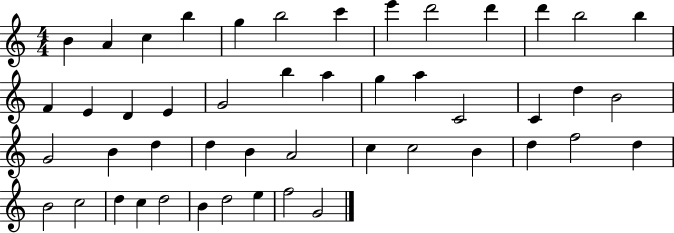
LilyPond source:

{
  \clef treble
  \numericTimeSignature
  \time 4/4
  \key c \major
  b'4 a'4 c''4 b''4 | g''4 b''2 c'''4 | e'''4 d'''2 d'''4 | d'''4 b''2 b''4 | \break f'4 e'4 d'4 e'4 | g'2 b''4 a''4 | g''4 a''4 c'2 | c'4 d''4 b'2 | \break g'2 b'4 d''4 | d''4 b'4 a'2 | c''4 c''2 b'4 | d''4 f''2 d''4 | \break b'2 c''2 | d''4 c''4 d''2 | b'4 d''2 e''4 | f''2 g'2 | \break \bar "|."
}